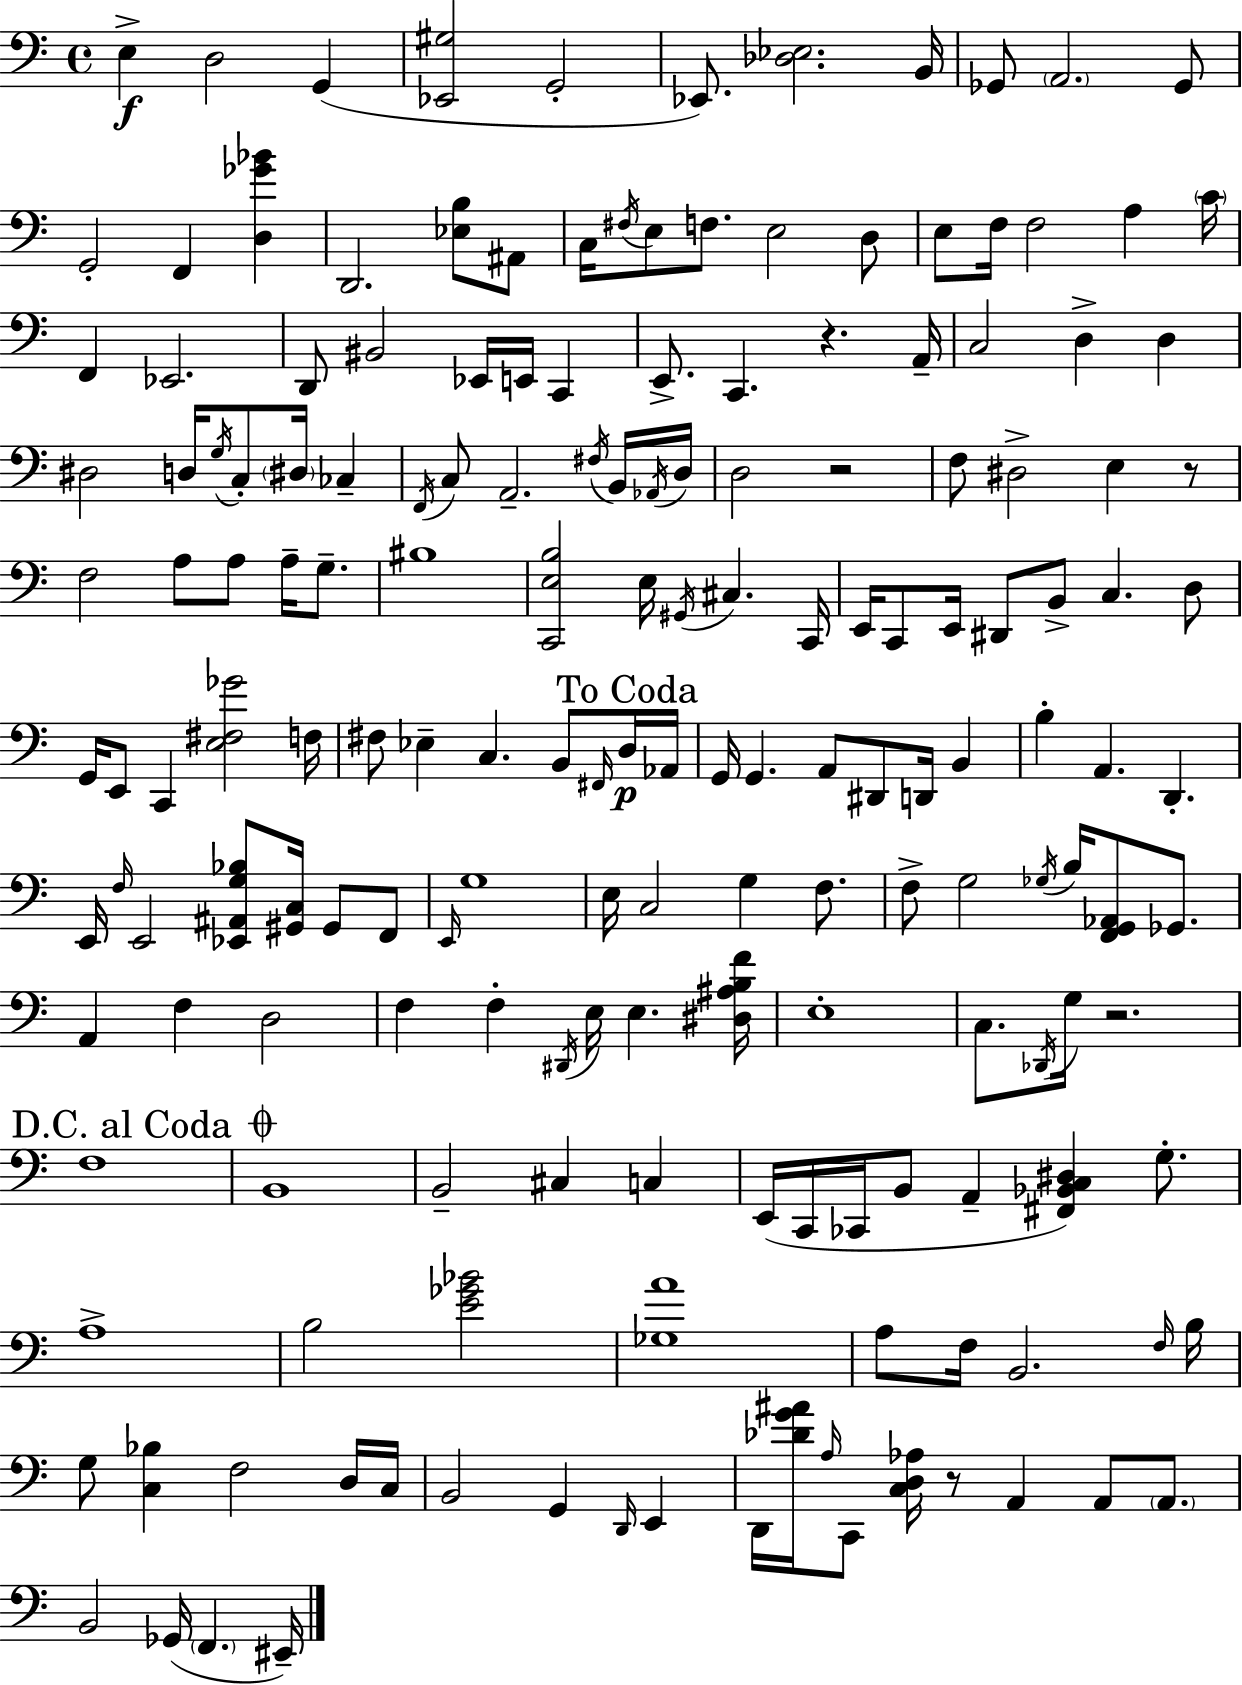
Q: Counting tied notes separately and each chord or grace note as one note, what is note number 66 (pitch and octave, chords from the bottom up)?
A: E3